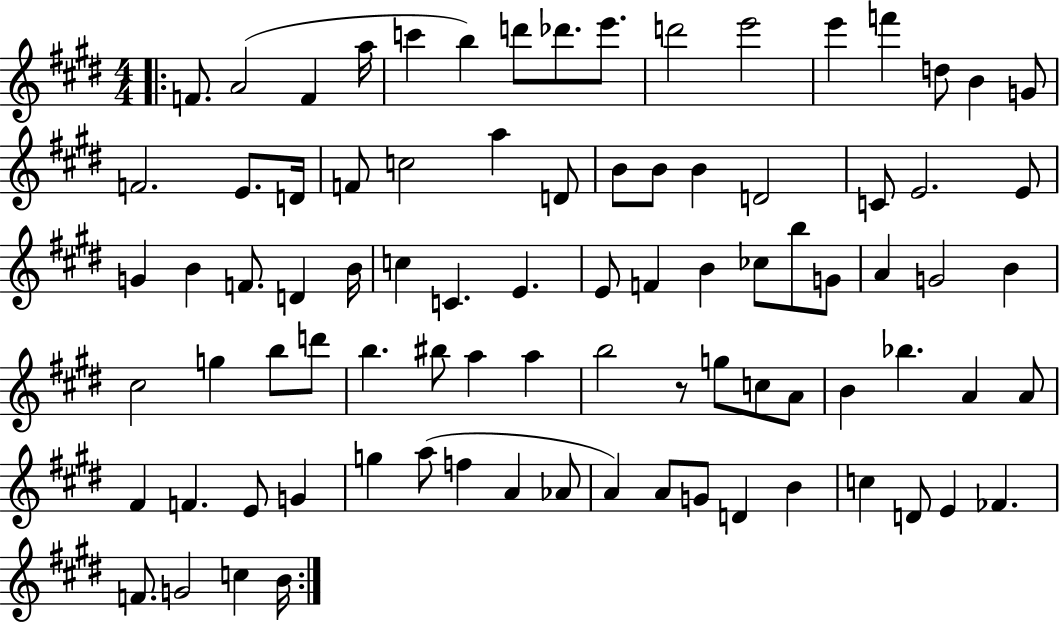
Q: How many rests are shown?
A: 1